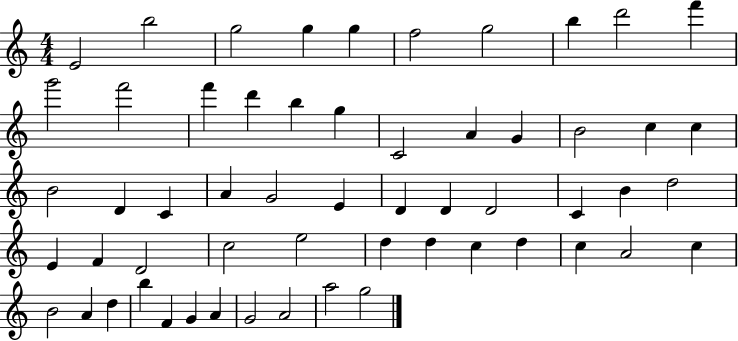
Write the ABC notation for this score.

X:1
T:
M:4/4
L:1/8
K:C
E4 b4 | g4 g2 g2 | f4 g4 | b2 d'4 f'2 |
g'4 f'4 | f'2 d'2 b2 g2 | C4 A2 G2 | B4 c2 c2 |
B4 D2 C2 | A2 G4 E2 | D2 D2 D4 | C2 B2 d4 |
E2 F2 D4 | c4 e4 | d2 d2 c2 d2 | c2 A4 c2 |
B4 A2 d2 | b2 F2 G2 A2 | G4 A4 | a4 g4 |]